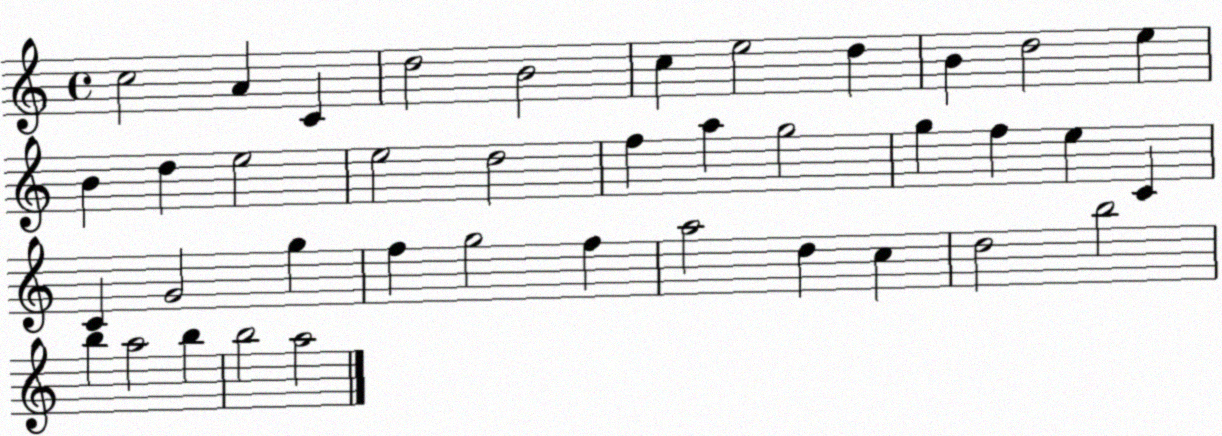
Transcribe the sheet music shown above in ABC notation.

X:1
T:
M:C
L:1/8
K:C
c4 A2 C2 | d4 B4 | c2 e4 d2 | B2 d4 e2 |
B2 d2 e4 | e4 d4 | f2 a2 g4 | g2 f2 e2 C2 |
C2 G4 g2 | f2 g4 f2 | a4 d2 c2 | d4 b4 |
b2 a4 b2 | b4 a4 |]